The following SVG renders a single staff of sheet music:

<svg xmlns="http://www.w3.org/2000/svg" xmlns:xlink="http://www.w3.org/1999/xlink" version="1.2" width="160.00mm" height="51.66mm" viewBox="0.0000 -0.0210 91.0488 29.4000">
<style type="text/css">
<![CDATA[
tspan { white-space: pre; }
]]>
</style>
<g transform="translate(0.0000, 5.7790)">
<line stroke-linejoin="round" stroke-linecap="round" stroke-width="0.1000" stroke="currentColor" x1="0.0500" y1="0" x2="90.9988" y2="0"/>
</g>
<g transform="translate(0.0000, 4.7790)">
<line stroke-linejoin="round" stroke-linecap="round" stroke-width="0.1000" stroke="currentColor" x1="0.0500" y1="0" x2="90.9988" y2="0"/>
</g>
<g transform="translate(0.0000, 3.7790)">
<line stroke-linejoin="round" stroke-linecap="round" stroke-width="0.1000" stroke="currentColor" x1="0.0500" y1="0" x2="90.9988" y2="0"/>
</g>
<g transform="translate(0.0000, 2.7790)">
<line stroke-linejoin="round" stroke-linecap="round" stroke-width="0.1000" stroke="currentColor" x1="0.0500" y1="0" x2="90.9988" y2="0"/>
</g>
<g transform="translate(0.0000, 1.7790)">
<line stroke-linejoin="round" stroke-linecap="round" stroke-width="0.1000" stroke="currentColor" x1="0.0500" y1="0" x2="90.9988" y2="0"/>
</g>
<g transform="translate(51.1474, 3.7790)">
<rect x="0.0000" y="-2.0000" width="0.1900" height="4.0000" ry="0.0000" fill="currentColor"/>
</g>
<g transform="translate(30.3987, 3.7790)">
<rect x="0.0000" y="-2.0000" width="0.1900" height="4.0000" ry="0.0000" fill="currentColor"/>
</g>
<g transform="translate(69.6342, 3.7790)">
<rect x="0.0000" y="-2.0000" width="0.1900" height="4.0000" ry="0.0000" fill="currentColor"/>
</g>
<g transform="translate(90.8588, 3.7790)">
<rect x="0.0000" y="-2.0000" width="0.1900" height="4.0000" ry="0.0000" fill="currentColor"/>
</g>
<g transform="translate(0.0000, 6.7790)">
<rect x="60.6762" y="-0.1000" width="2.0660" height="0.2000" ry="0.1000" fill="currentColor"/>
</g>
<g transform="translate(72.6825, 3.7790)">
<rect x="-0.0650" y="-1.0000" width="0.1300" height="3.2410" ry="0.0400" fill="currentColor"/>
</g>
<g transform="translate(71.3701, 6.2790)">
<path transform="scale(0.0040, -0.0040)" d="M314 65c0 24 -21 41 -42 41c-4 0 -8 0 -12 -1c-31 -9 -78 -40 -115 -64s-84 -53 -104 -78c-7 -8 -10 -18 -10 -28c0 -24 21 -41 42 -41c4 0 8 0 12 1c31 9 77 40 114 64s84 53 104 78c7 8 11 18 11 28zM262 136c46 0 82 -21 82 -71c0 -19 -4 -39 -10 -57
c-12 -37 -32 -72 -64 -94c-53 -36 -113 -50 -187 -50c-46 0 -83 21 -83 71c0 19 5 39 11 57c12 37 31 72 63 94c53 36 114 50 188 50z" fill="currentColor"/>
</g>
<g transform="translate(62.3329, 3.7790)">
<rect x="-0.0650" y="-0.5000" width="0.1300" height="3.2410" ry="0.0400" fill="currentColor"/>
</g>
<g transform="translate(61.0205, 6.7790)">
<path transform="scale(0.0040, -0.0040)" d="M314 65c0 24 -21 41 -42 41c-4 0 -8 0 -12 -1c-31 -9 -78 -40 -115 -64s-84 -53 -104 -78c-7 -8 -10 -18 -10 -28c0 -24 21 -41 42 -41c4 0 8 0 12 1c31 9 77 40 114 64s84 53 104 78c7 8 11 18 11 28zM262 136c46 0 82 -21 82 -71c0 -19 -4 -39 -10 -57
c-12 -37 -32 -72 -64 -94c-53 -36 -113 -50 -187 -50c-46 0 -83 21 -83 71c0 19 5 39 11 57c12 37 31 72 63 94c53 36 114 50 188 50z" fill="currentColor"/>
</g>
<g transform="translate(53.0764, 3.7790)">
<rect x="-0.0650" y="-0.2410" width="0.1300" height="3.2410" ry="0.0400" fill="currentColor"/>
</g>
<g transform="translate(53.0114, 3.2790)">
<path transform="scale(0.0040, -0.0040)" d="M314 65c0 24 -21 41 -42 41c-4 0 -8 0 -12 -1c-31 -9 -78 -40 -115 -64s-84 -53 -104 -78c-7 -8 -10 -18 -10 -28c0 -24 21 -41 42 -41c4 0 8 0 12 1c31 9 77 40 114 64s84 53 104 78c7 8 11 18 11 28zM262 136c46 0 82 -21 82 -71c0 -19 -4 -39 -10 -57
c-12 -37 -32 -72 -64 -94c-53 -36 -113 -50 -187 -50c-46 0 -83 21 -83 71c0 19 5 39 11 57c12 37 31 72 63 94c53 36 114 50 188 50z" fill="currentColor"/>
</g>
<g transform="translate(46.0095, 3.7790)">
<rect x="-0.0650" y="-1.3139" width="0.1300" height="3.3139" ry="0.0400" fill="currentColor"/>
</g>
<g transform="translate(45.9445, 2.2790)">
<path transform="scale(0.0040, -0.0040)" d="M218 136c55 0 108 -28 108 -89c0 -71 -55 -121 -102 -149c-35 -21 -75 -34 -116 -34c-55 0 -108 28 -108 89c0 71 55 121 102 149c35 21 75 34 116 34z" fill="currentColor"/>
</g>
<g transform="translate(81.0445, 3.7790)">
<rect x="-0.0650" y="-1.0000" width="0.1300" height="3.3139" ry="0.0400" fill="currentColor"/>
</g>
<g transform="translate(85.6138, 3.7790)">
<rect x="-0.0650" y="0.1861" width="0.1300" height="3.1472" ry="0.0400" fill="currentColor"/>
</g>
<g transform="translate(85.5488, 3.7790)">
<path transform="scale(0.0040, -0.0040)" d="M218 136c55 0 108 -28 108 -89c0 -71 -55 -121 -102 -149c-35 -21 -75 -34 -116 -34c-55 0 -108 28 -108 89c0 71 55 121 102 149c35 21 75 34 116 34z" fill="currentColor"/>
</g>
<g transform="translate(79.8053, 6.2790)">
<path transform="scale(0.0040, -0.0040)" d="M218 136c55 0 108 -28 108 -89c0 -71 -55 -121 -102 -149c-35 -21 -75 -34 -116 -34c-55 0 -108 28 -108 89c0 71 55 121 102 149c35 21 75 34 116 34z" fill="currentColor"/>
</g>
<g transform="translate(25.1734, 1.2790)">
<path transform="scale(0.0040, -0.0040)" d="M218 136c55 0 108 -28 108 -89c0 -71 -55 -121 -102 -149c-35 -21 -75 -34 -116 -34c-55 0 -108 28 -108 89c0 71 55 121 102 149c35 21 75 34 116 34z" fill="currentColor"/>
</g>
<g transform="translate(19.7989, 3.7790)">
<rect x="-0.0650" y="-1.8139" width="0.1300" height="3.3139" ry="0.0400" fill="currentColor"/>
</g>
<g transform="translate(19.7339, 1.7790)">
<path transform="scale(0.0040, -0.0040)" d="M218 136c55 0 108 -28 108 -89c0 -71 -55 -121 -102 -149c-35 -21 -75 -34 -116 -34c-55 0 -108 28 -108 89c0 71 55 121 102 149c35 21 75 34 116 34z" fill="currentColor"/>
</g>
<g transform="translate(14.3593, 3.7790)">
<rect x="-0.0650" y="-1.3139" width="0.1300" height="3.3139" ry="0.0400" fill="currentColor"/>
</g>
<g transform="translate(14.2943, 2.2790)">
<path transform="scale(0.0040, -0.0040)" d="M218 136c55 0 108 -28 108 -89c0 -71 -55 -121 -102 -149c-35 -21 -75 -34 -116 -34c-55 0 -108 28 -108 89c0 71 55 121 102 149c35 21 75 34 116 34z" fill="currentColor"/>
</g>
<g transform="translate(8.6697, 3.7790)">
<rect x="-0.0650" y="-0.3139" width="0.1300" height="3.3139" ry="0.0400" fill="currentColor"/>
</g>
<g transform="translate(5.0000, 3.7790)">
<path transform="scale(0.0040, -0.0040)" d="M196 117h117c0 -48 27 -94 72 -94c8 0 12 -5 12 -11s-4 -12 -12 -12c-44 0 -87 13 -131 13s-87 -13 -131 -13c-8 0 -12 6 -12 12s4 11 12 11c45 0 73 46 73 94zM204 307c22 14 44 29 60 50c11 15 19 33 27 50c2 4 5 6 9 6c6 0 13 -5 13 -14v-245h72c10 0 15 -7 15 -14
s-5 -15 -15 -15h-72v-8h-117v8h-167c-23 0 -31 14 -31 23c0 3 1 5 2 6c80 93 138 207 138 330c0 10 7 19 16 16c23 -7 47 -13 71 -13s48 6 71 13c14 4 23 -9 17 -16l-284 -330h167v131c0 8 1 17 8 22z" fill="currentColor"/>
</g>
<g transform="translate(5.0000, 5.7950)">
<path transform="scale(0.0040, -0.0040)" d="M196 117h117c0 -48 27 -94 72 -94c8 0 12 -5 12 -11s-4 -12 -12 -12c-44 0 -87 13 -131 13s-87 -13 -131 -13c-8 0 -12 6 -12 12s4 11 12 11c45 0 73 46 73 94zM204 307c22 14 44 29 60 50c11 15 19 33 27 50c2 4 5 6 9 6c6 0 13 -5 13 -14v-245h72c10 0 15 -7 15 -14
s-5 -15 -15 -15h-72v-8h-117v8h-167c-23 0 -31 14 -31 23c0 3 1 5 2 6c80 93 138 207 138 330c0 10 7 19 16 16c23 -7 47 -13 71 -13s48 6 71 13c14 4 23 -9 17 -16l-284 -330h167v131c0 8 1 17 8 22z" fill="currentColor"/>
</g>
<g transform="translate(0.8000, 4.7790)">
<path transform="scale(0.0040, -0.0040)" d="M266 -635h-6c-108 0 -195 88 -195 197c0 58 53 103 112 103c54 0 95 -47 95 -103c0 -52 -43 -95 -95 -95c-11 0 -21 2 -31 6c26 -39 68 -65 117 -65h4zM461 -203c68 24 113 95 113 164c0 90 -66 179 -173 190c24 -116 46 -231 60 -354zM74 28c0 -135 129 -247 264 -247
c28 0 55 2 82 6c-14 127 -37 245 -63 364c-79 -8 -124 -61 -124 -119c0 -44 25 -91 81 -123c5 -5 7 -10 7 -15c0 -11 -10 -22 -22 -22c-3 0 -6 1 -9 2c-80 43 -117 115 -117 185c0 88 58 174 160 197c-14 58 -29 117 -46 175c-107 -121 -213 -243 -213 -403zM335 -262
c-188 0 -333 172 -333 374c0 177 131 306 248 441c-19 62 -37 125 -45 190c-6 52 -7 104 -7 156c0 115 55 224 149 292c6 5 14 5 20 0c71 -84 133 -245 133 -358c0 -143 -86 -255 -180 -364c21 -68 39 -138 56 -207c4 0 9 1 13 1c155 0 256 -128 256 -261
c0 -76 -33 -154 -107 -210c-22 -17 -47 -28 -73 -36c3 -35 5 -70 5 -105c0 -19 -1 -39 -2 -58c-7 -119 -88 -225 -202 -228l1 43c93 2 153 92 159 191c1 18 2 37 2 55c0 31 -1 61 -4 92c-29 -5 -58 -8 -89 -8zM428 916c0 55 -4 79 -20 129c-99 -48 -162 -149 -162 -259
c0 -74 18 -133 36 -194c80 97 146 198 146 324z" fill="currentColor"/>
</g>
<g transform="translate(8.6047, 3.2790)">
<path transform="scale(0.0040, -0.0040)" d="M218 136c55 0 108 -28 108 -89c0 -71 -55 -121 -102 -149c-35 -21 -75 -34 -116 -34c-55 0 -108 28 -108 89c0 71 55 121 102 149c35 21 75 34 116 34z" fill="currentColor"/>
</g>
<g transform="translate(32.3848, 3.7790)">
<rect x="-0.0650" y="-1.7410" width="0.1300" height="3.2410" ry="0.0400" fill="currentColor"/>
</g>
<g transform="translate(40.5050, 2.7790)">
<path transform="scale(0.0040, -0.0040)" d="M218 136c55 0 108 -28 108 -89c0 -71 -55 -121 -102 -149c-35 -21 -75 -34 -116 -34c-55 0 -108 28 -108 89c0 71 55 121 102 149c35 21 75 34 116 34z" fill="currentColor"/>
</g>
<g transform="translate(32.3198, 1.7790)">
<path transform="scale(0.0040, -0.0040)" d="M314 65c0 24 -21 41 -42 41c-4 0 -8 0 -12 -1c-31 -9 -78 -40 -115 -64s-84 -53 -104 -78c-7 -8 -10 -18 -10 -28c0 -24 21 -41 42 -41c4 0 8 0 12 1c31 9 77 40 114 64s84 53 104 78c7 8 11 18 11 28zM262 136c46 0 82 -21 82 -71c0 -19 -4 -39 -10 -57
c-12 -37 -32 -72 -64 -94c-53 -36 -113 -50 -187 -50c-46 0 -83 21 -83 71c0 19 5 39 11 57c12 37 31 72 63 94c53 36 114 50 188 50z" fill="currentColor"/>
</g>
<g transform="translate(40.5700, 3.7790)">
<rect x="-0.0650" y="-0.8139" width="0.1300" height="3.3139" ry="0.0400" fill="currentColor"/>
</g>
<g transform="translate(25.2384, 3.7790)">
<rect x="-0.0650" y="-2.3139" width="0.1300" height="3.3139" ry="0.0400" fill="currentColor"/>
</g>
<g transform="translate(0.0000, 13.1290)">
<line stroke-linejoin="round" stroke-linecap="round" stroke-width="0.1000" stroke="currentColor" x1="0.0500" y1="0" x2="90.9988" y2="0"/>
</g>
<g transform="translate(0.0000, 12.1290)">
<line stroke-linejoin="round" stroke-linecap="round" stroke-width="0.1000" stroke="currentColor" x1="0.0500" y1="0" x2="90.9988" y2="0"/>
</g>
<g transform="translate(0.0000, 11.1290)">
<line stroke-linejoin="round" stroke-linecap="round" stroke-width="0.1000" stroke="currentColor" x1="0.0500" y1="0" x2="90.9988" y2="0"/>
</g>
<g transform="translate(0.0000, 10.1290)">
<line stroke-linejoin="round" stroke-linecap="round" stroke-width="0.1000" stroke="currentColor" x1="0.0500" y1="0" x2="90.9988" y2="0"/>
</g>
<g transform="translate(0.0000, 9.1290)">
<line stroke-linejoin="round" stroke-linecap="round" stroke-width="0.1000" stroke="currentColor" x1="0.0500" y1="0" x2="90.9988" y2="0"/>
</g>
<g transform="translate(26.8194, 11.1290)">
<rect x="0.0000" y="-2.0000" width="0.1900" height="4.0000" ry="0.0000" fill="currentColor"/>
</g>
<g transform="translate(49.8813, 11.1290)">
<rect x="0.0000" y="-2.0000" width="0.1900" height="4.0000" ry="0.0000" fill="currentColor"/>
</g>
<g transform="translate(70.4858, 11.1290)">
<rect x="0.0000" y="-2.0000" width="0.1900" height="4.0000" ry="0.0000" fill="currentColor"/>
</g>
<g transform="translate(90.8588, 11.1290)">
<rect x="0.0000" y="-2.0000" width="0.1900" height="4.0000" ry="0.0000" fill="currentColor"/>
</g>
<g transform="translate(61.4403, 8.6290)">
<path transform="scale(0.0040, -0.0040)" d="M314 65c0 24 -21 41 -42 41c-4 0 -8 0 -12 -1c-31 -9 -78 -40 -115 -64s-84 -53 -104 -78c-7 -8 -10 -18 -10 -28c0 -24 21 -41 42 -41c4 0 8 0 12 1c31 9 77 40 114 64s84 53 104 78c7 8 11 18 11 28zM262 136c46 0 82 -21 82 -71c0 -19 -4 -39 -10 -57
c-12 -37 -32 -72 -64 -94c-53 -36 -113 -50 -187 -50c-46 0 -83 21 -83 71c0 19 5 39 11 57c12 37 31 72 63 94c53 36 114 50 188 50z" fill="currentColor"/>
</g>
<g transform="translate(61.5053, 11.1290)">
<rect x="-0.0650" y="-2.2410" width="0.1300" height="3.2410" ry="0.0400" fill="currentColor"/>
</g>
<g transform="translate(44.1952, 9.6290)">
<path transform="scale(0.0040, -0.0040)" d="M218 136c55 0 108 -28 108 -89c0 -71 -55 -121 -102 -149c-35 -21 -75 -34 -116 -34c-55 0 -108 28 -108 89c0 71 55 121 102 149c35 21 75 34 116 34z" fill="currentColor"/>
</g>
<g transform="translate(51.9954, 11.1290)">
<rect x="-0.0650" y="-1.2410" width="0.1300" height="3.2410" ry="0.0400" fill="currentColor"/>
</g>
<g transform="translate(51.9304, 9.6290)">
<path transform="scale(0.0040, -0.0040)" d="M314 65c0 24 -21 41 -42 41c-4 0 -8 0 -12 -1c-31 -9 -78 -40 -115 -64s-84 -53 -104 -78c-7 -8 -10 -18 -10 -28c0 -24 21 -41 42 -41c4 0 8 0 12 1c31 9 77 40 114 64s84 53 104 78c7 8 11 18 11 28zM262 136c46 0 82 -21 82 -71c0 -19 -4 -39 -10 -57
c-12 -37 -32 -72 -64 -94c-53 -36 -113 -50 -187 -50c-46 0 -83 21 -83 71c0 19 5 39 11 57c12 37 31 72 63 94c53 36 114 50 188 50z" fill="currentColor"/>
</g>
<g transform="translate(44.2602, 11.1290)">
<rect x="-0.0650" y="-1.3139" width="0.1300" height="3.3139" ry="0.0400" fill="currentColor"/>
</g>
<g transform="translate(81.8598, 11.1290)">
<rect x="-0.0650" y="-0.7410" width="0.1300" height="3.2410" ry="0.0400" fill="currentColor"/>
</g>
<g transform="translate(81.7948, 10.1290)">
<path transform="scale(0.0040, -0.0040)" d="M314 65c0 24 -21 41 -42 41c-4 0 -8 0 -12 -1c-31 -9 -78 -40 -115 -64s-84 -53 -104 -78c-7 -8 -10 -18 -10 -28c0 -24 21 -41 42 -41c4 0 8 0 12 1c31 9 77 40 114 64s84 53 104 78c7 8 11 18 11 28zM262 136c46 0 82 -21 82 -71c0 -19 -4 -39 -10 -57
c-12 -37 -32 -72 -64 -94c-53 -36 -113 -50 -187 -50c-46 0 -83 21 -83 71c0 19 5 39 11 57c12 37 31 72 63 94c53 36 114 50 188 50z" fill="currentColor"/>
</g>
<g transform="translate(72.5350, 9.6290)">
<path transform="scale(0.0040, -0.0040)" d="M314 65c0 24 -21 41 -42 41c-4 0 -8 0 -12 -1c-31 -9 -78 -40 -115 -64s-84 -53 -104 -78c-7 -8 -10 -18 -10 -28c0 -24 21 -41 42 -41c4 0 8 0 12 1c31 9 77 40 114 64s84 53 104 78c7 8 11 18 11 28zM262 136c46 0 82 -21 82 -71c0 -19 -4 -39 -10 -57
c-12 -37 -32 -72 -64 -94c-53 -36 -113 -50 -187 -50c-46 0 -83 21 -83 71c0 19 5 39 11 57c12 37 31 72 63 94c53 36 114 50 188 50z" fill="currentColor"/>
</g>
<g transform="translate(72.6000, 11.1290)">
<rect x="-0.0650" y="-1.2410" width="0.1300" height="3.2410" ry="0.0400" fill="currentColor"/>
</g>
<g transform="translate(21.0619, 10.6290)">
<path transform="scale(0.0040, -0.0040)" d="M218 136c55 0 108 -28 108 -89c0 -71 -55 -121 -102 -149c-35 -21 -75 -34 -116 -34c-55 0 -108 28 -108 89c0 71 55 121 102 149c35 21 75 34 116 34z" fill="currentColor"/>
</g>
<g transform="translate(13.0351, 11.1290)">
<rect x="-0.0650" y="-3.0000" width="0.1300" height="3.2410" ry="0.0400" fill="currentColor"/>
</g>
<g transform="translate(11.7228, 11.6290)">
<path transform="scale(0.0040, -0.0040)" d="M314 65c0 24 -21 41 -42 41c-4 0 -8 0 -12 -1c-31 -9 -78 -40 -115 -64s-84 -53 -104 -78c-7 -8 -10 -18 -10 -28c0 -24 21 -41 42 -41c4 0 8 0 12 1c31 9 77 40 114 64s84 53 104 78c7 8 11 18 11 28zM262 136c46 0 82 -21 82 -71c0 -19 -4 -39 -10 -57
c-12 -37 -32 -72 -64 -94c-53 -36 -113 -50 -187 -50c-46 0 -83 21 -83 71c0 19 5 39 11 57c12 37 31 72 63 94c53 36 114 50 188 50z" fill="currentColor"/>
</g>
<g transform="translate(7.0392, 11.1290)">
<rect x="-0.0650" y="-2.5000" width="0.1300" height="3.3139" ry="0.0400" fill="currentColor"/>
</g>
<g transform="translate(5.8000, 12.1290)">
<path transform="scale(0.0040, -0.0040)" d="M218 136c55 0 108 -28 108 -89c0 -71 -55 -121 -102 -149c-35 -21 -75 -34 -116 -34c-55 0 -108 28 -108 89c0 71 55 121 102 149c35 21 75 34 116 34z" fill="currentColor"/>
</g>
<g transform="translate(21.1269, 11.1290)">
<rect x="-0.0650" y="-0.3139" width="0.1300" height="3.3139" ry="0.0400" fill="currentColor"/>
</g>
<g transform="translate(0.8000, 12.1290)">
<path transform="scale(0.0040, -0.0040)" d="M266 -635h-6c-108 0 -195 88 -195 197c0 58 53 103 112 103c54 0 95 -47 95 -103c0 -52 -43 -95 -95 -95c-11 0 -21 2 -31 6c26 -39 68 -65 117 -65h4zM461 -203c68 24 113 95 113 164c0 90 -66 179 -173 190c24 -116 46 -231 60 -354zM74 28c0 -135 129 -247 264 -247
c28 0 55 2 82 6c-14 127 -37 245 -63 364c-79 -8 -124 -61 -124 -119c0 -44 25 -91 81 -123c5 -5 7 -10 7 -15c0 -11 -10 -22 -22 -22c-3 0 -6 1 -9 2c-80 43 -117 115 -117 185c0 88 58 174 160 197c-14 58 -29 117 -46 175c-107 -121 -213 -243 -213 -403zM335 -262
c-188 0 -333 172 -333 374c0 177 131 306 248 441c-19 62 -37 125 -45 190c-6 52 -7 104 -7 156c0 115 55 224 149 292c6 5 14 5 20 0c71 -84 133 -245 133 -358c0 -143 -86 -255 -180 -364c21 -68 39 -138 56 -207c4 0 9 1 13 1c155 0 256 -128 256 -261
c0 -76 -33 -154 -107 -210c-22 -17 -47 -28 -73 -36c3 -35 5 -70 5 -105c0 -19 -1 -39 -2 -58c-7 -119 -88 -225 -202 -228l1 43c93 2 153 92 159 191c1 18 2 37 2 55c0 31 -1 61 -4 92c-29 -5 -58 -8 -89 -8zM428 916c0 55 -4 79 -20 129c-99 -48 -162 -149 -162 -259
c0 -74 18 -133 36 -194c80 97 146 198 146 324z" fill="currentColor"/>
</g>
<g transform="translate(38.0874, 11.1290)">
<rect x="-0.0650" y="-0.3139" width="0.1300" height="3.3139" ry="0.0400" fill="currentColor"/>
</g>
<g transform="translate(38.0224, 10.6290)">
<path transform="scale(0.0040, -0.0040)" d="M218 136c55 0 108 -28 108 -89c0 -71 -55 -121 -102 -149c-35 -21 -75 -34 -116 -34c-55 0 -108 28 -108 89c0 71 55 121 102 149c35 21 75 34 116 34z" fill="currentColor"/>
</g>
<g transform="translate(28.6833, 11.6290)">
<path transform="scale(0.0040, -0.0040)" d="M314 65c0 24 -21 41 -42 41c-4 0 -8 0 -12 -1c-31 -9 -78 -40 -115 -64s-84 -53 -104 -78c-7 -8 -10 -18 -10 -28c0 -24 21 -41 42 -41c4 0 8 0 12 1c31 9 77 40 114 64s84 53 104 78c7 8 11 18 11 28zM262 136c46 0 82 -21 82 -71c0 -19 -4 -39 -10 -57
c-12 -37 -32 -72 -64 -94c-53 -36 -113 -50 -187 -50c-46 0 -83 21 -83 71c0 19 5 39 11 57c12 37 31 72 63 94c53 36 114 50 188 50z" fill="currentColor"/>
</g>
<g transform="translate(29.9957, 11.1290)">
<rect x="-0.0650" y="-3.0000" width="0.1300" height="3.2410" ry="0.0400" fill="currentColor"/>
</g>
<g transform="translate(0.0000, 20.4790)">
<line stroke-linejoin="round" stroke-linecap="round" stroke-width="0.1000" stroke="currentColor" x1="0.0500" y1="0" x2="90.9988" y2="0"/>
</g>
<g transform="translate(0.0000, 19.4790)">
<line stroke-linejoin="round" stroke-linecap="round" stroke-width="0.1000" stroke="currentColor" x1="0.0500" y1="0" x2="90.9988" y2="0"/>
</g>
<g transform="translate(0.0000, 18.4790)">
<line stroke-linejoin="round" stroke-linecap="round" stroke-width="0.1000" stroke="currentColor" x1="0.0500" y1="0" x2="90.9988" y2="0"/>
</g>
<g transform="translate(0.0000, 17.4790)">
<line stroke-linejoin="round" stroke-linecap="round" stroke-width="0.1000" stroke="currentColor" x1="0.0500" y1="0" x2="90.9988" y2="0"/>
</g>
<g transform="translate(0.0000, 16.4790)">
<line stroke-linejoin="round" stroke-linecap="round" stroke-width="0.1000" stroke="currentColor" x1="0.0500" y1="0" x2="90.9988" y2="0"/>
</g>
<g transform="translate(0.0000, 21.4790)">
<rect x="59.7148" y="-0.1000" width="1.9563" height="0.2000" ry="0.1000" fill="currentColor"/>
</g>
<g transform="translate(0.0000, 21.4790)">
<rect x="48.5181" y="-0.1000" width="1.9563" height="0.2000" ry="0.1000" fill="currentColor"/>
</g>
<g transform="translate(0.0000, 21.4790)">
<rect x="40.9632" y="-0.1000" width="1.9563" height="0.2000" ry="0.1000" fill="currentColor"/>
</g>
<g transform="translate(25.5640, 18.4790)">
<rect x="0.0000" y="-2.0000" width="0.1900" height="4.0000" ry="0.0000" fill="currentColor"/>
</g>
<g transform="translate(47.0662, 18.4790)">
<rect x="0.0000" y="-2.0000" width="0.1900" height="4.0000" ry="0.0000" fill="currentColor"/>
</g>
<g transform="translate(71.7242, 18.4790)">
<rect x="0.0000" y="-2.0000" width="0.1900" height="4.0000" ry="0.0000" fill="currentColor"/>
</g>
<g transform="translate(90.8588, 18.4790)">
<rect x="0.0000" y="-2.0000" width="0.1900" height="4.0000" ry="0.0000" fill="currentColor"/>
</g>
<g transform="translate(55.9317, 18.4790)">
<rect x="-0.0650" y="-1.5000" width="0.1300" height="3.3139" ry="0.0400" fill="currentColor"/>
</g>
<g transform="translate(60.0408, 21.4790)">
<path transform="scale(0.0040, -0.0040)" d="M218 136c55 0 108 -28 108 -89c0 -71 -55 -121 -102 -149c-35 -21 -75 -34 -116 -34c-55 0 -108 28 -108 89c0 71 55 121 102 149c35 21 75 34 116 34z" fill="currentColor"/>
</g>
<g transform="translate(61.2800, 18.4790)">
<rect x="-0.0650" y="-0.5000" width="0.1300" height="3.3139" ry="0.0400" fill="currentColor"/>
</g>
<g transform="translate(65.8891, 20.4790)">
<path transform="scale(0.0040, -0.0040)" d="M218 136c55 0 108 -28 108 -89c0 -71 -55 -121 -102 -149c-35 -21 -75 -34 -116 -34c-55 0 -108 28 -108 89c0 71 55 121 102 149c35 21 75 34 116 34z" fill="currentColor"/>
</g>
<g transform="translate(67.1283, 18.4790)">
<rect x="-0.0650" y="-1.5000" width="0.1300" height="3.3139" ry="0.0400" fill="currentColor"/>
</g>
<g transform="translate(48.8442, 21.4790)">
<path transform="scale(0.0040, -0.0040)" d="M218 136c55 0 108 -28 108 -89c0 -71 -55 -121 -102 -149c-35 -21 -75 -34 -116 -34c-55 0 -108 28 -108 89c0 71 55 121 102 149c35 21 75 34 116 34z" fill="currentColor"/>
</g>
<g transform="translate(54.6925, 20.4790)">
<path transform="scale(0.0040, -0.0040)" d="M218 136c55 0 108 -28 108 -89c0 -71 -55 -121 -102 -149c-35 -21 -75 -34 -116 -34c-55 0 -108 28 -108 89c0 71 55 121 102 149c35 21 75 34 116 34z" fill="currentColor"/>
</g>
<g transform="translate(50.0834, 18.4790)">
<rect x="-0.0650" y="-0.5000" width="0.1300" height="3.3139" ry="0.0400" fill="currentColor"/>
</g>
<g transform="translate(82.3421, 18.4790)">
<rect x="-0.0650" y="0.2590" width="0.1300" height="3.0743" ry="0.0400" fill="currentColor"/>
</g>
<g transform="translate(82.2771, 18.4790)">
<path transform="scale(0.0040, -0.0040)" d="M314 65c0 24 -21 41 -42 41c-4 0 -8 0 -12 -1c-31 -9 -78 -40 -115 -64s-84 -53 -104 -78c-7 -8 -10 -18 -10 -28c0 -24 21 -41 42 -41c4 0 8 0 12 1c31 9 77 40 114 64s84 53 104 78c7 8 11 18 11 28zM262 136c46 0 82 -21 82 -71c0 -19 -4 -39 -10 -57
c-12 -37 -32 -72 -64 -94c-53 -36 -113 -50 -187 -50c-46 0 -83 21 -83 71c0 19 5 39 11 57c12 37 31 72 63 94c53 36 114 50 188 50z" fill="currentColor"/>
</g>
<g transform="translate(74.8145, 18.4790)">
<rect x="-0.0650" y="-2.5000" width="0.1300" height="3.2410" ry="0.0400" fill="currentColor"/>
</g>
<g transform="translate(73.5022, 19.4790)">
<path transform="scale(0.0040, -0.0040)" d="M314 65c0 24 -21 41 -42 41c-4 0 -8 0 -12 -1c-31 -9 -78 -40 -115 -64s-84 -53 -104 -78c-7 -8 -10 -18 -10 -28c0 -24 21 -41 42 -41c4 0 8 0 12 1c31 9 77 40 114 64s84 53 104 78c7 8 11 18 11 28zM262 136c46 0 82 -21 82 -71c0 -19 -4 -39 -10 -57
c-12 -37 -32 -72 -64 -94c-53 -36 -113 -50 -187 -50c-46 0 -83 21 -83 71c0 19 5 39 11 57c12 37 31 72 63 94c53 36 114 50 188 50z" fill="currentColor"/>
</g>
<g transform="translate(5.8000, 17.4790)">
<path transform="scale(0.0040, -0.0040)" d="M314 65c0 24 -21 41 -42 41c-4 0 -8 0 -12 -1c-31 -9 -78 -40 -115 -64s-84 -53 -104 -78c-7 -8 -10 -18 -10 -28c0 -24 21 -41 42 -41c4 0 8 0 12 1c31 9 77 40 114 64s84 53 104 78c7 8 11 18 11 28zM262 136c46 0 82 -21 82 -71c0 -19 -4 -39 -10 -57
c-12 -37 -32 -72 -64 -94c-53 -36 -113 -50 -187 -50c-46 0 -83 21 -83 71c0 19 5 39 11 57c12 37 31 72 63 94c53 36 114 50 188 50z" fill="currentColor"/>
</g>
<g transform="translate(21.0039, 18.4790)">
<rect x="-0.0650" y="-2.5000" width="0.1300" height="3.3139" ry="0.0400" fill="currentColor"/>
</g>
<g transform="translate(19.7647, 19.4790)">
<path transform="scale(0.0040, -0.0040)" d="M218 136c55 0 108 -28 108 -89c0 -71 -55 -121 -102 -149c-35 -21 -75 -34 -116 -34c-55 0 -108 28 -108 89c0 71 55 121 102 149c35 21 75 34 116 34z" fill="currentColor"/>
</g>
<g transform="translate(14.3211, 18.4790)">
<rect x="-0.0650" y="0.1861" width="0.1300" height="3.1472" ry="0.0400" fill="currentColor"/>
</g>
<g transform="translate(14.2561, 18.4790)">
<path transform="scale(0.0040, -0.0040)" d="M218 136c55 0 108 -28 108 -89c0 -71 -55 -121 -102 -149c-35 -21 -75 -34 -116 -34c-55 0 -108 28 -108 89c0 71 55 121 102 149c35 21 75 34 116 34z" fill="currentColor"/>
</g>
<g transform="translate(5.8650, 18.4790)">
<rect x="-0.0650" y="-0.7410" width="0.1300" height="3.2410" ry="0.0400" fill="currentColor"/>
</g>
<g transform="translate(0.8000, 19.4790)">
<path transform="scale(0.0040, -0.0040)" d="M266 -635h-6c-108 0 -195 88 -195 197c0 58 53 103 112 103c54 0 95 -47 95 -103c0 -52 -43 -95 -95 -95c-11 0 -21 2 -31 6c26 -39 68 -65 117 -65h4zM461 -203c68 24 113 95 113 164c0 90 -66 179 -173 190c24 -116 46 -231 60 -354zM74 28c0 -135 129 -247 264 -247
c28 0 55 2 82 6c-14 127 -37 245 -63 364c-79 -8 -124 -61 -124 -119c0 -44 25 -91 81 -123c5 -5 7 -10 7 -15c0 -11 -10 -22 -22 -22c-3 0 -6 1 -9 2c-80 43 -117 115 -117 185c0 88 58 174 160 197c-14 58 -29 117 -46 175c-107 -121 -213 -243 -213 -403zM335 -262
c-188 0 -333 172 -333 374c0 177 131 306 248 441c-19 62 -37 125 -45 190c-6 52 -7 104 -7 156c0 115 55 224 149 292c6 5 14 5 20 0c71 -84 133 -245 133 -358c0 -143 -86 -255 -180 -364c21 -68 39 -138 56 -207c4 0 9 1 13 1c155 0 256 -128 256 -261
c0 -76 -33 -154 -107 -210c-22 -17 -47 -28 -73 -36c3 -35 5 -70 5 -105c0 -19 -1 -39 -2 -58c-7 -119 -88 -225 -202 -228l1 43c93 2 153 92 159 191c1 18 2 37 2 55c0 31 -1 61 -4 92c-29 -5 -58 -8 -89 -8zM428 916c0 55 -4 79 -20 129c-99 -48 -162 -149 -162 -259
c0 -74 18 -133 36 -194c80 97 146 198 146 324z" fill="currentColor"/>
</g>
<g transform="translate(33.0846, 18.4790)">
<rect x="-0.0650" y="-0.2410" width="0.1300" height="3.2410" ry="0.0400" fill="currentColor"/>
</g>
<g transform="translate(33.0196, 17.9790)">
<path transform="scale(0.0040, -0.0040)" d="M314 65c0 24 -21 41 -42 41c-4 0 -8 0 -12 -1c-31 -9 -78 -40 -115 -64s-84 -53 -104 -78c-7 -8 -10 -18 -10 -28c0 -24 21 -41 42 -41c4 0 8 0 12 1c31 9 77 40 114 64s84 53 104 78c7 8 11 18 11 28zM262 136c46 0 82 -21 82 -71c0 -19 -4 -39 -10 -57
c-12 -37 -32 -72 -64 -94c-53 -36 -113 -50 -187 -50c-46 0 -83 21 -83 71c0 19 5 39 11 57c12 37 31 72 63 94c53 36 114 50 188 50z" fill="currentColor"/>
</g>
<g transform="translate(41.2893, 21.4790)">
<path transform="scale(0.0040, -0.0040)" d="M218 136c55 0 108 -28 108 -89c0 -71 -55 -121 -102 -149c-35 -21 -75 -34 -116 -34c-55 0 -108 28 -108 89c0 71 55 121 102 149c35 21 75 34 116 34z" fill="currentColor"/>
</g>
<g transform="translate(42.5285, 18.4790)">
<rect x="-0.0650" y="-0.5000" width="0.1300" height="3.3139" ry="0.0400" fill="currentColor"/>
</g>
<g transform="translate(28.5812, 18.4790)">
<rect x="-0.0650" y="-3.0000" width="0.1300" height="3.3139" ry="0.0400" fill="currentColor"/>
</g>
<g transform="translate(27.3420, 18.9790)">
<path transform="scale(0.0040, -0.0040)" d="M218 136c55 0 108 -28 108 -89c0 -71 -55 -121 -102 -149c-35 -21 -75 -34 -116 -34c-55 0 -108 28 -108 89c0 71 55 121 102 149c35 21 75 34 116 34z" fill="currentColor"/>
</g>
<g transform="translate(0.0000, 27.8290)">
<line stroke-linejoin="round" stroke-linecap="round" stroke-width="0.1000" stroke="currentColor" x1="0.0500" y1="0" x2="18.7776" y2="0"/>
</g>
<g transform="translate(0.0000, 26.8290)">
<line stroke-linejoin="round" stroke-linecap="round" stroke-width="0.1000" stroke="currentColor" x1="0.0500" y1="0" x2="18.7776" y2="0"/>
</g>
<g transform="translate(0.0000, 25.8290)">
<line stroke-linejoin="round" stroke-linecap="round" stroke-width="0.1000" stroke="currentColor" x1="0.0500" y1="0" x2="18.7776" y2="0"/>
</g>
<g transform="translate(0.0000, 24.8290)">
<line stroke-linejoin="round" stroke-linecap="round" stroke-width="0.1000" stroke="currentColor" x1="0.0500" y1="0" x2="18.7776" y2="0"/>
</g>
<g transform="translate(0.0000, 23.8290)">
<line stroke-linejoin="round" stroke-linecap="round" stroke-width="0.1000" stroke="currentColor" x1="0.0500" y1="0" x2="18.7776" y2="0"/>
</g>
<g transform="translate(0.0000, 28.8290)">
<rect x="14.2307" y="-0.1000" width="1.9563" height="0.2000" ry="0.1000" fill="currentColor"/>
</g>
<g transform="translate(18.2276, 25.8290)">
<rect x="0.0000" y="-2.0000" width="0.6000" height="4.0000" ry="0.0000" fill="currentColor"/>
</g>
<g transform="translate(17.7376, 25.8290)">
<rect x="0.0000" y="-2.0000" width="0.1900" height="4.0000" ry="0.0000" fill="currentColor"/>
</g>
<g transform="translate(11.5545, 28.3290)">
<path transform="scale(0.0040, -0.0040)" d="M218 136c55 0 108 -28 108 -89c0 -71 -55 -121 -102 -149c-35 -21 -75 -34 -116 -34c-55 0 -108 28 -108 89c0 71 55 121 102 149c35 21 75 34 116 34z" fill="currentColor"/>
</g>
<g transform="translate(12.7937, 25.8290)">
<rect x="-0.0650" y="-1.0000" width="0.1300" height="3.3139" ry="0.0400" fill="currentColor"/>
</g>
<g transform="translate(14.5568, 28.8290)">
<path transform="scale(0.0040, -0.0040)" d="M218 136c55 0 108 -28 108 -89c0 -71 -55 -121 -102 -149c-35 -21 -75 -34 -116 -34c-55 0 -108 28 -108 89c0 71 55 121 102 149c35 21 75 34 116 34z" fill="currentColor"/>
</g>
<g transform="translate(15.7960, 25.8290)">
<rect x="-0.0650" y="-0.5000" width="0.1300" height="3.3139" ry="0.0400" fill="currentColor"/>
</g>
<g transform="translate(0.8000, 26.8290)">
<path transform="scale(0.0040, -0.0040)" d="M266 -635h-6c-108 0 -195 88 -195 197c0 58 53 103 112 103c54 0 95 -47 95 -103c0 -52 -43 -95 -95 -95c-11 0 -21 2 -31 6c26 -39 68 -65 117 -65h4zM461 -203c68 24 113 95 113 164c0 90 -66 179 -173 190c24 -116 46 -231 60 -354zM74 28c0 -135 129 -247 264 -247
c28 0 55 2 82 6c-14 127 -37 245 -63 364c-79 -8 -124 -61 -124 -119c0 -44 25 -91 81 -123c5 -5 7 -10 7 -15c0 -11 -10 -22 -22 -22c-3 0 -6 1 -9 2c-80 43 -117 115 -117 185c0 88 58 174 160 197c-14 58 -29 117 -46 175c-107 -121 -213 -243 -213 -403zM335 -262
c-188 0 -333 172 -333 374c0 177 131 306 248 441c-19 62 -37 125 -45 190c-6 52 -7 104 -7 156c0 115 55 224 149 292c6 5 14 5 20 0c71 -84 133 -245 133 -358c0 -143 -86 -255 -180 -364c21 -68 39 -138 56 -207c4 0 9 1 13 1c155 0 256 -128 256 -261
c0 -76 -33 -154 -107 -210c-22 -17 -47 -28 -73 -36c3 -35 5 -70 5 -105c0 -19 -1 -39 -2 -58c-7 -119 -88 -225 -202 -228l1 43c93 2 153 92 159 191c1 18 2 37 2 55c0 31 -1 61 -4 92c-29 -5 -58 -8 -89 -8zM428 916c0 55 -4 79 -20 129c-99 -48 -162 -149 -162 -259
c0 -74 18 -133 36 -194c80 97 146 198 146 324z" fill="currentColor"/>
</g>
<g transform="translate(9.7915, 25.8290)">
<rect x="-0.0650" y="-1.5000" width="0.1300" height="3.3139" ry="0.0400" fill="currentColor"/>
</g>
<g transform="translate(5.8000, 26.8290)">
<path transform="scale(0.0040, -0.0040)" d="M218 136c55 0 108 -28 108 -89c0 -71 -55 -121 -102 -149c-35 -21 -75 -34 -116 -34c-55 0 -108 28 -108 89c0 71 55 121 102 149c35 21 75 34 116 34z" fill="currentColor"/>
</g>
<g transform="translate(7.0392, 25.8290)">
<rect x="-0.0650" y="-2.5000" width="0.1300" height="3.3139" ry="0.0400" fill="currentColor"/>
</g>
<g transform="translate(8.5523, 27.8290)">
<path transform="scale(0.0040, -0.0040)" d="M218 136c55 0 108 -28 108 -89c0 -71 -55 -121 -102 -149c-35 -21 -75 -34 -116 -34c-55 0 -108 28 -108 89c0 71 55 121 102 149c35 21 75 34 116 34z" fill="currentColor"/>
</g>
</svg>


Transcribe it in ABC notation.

X:1
T:
M:4/4
L:1/8
K:C
c2 e2 f2 g2 | f4 d2 e2 | c4 C4 | D4 D2 B2 |
G2 A4 c2 | A4 c2 e2 | e4 g4 | e4 d4 |
d4 B2 G2 | A2 c4 C2 | C2 E2 C2 E2 | G4 B4 |
G2 E2 D2 C2 |]